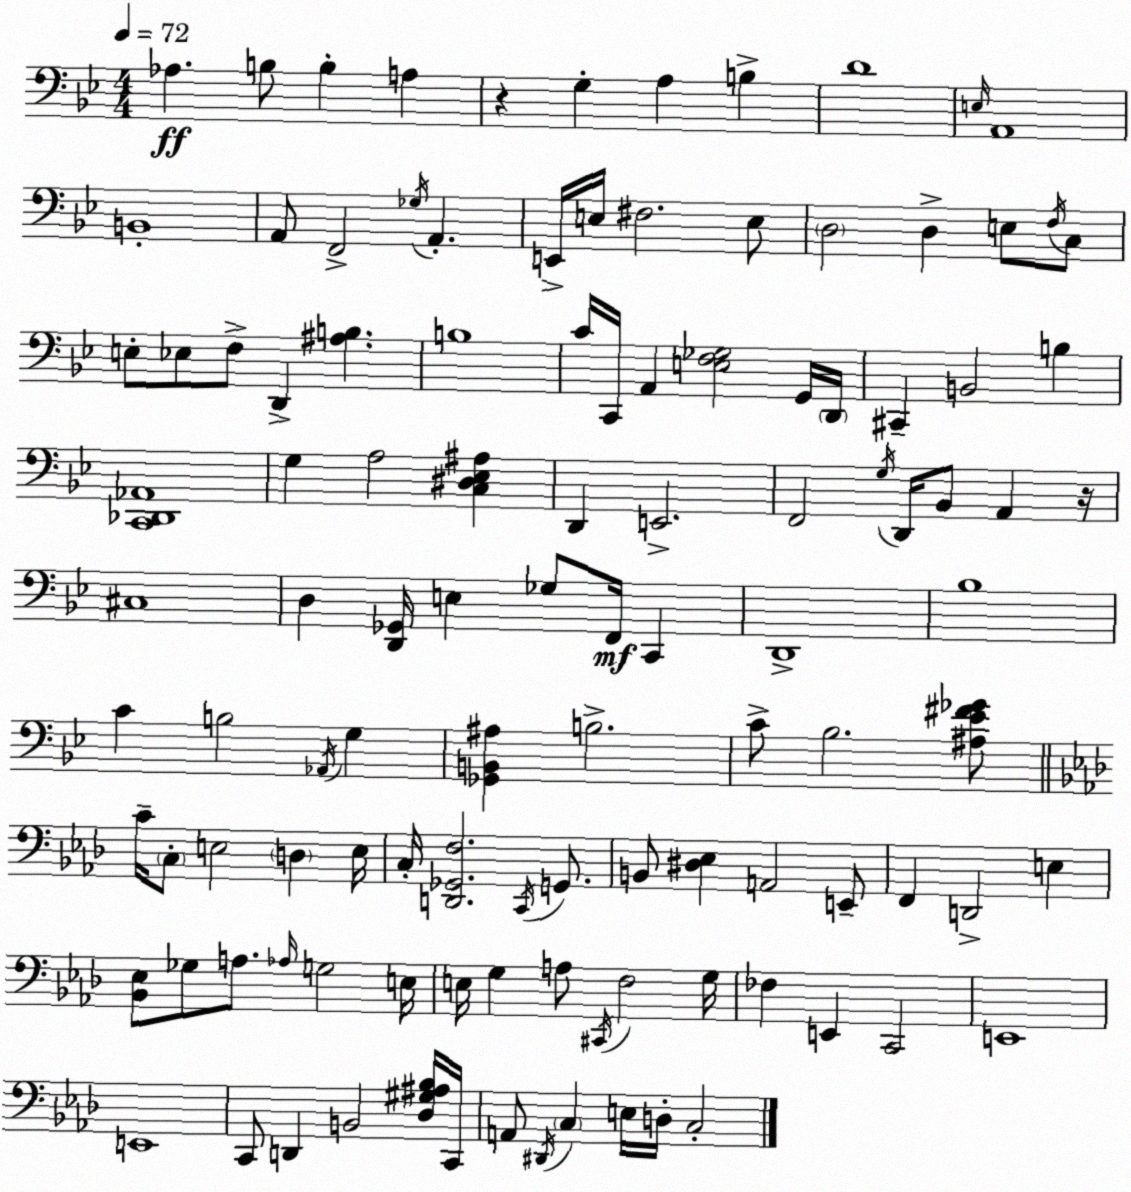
X:1
T:
M:4/4
L:1/8
Q:1/4=72
K:Gm clef=bass
!ff!_A,3 =B, .=B,2 =A,2 | z2 .G,2 A,2 !accent!=B,2 | D8 | {=E,/2} A,,8 |
.=B,,8 | A,, !accent!F,,4 {/_G,/2} .A,,3 | !accent!=E,,/2 =E,/2 ^F,6 =E, | D,4 !accent!D,2 =E, {/F,/2} C, |
.=E, _E, !accent!F, !accent!D,,2 [^A,=B,]3 | =B,8 | C/2 C,,/2 A,,2 [=E,F,_G,]4 =G,,/2 D,,/2 | !tenuto!^C,,2 =B,,4 =B,2 |
[C,,_D,,_A,,]8 | G,2 A,4 [C,^D,E,^A,]2 | D,,2 !accent!=E,,6 | F,,4 {/G,/2} D,,/2 B,, A,,2 z/2 |
^C,8 | D,2 [D,,_G,,]/2 =E,2 _G, !mf!F,,/2 C,,2 | !accent!D,,8 | B,8 |
C2 =B,4 {/_A,,/2} G,2 | [_G,,=B,,^A,]2 !accent!=B,6 | !accent!C B,6 [^A,E^F_G] ||
K:Fm clef=bass
!tenuto!C/2 .C, =E,4 =D,2 =E,/2 | .C,/2 [=D,,_G,,F,]6 {/C,,/2} =G,,3/2 | =B,, [^D,E,]2 =A,,4 !tenuto!=E,, | F,,2 !accent!=D,,4 =E,2 |
[B,,E,] _G, =A,3/2 {_A,/2} =G,4 =E,/2 | =E,/2 G,2 =A, {/^C,,/2} F,4 G,/2 | _F,2 =E,,2 C,,4 | =E,,8 |
=E,,8 | C,, =D,,2 =B,,4 [_D,^G,^A,_B,]/2 C,,/2 | =A,, {/^D,,/2} C,2 =E,/2 .=D,/2 .C,4 |]